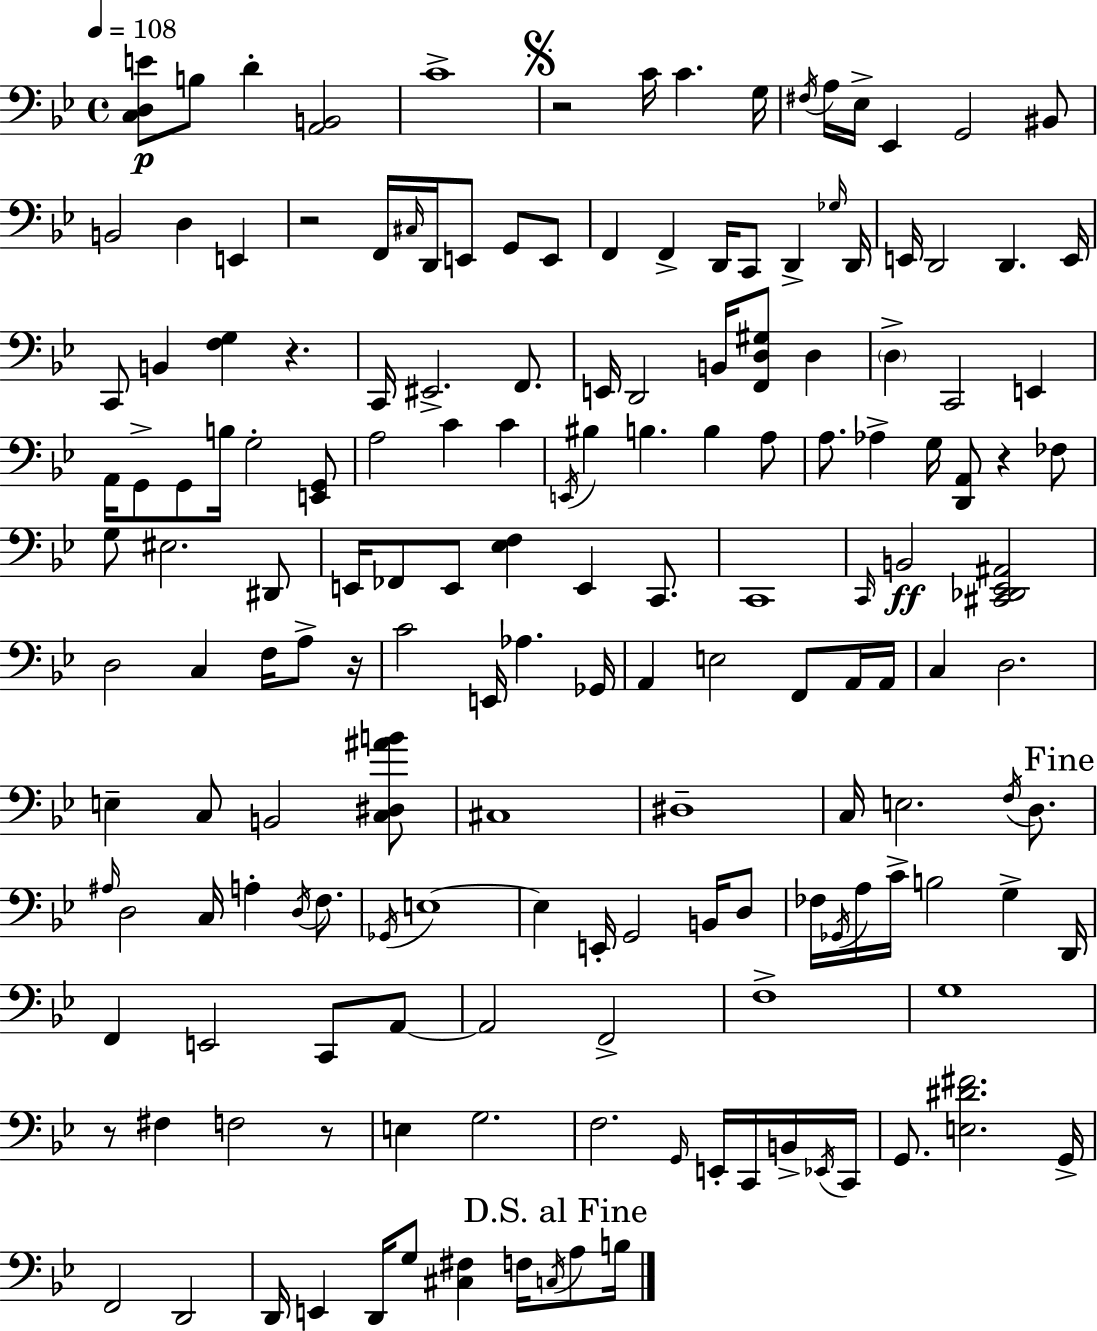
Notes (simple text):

[C3,D3,E4]/e B3/e D4/q [A2,B2]/h C4/w R/h C4/s C4/q. G3/s {F#3/s} A3/s Eb3/s Eb2/q G2/h B#2/e B2/h D3/q E2/q R/h F2/s {C#3/s} D2/s E2/e G2/e E2/e F2/q F2/q D2/s C2/e D2/q {Gb3/s} D2/s E2/s D2/h D2/q. E2/s C2/e B2/q [F3,G3]/q R/q. C2/s E#2/h. F2/e. E2/s D2/h B2/s [F2,D3,G#3]/e D3/q D3/q C2/h E2/q A2/s G2/e G2/e B3/s G3/h [E2,G2]/e A3/h C4/q C4/q {E2/s} B#3/q B3/q. B3/q A3/e A3/e. Ab3/q G3/s [D2,A2]/e R/q Fb3/e G3/e E#3/h. D#2/e E2/s Fb2/e E2/e [Eb3,F3]/q E2/q C2/e. C2/w {C2/s} B2/h [C#2,Db2,Eb2,A#2]/h D3/h C3/q F3/s A3/e R/s C4/h E2/s Ab3/q. Gb2/s A2/q E3/h F2/e A2/s A2/s C3/q D3/h. E3/q C3/e B2/h [C3,D#3,A#4,B4]/e C#3/w D#3/w C3/s E3/h. {F3/s} D3/e. {A#3/s} D3/h C3/s A3/q {D3/s} F3/e. {Gb2/s} E3/w E3/q E2/s G2/h B2/s D3/e Fb3/s {Gb2/s} A3/s C4/s B3/h G3/q D2/s F2/q E2/h C2/e A2/e A2/h F2/h F3/w G3/w R/e F#3/q F3/h R/e E3/q G3/h. F3/h. {G2/s} E2/s C2/s B2/s {Eb2/s} C2/s G2/e. [E3,D#4,F#4]/h. G2/s F2/h D2/h D2/s E2/q D2/s G3/e [C#3,F#3]/q F3/s {C3/s} A3/e B3/s